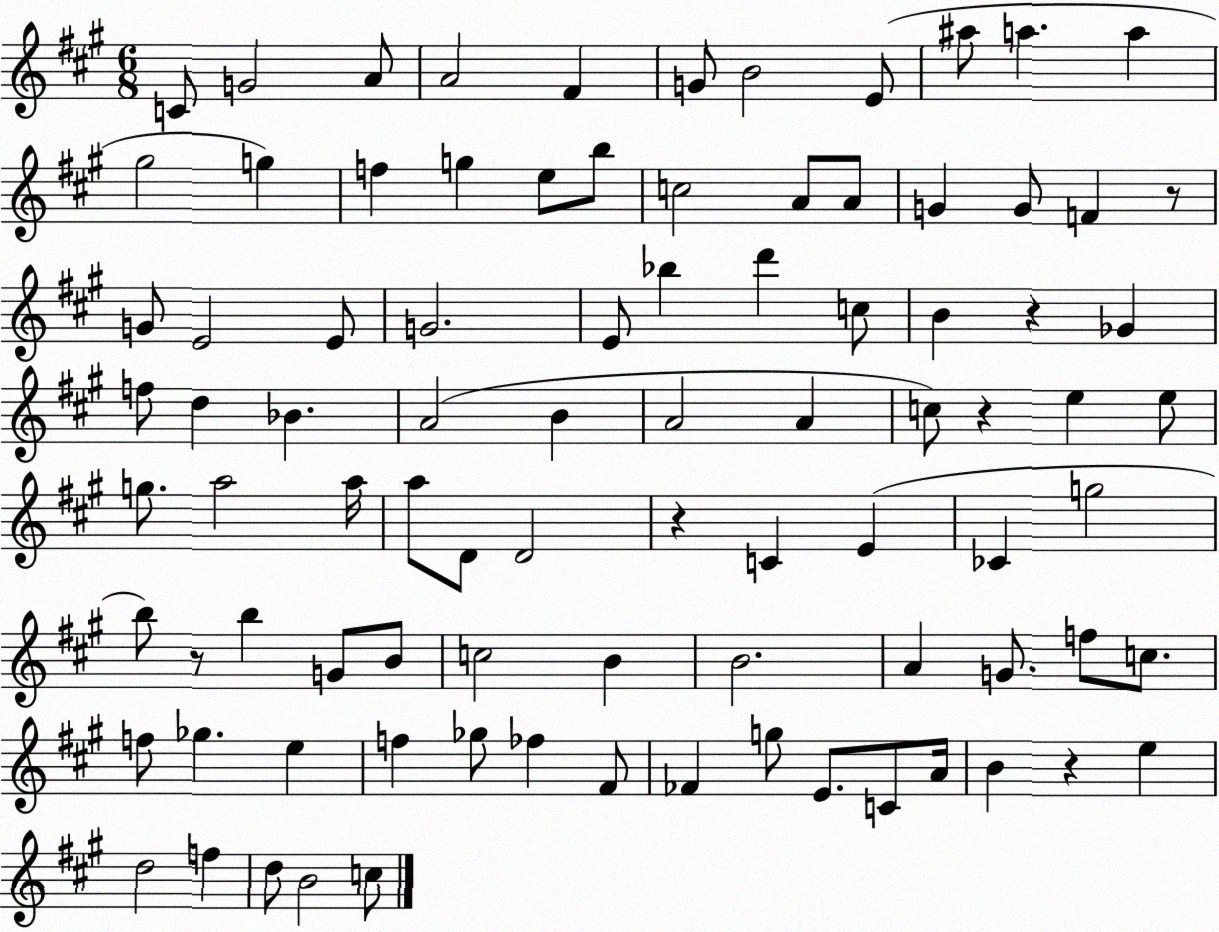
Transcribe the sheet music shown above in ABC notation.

X:1
T:
M:6/8
L:1/8
K:A
=C =G4 A | A4 F2 | =G B4 (E | ^a =a3 =a2 |
g4 =g2) | =f2 =g2 e b | =c4 A A | =G2 =G =F2 z |
=G E4 E | =G6 | E _b2 d'2 =c | B2 z2 _G2 |
=f d2 _B3 | (A4 B2 | A4 A2 | =c) z2 e2 e |
=g3/2 a4 a/2 | a D D4 | z2 =C2 (E2 | _C2 =g4 |
b) z b2 =G B | =c4 B2 | B6 | A2 =G3/2 =f =c3/2 |
=f _g3 e2 | =f2 _g _f2 ^F | _F2 =g E3/2 =C A/2 | B2 z2 e2 |
d4 =f2 | d B4 =c |]